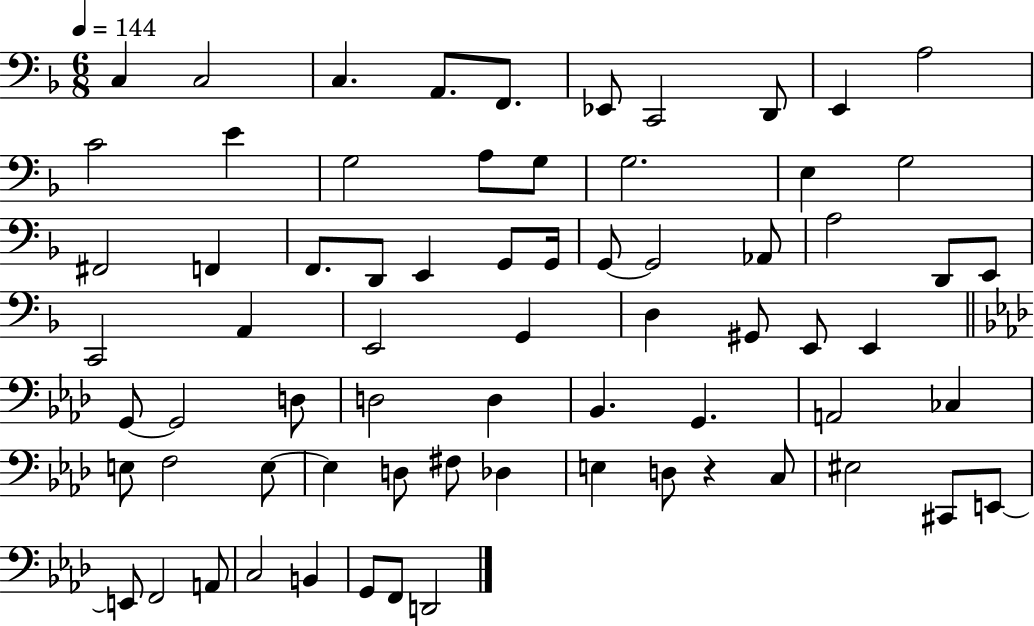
{
  \clef bass
  \numericTimeSignature
  \time 6/8
  \key f \major
  \tempo 4 = 144
  c4 c2 | c4. a,8. f,8. | ees,8 c,2 d,8 | e,4 a2 | \break c'2 e'4 | g2 a8 g8 | g2. | e4 g2 | \break fis,2 f,4 | f,8. d,8 e,4 g,8 g,16 | g,8~ g,2 aes,8 | a2 d,8 e,8 | \break c,2 a,4 | e,2 g,4 | d4 gis,8 e,8 e,4 | \bar "||" \break \key aes \major g,8~ g,2 d8 | d2 d4 | bes,4. g,4. | a,2 ces4 | \break e8 f2 e8~ | e4 d8 fis8 des4 | e4 d8 r4 c8 | eis2 cis,8 e,8~ | \break e,8 f,2 a,8 | c2 b,4 | g,8 f,8 d,2 | \bar "|."
}